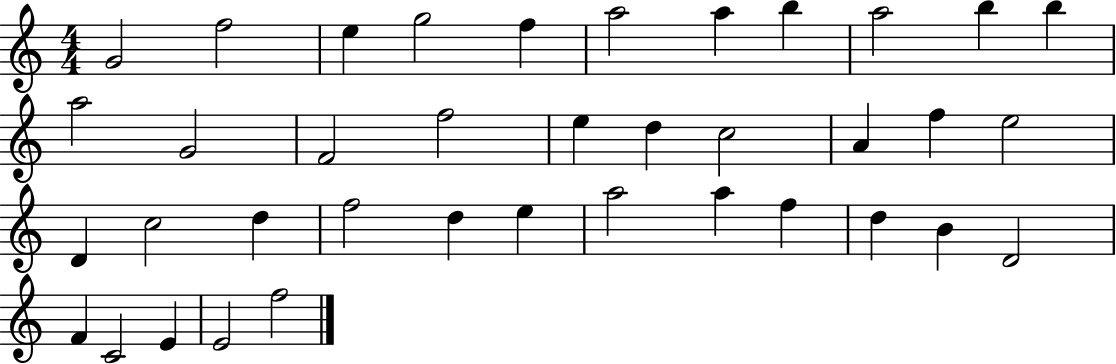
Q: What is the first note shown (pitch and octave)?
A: G4